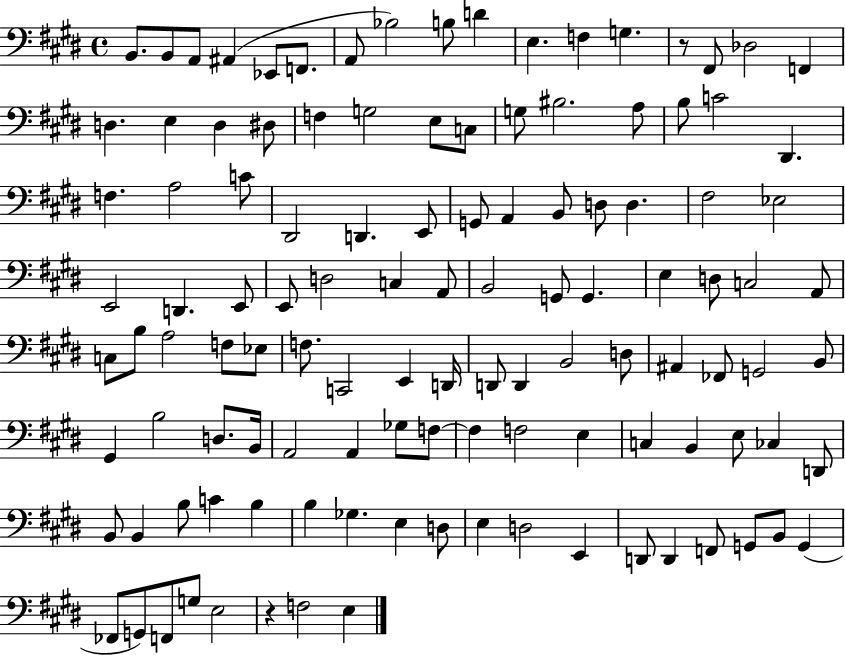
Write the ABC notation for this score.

X:1
T:
M:C
L:1/8
K:E clef=bass
B,,3/2 B,, A,, (^A,,2 _E,, =F,,3/2 | A,, _B,4) =B, =D2 | E,3 =F,2 =G,3 | z F,, _D,4 =F,,2 |
=D,3 E,2 =D,2 ^D, | =F,2 =G,4 E, =C, | =G, ^B,6 A, | B, =C4 D,,3 |
=F,3 A,4 =C | D,,4 =D,,3 E,, | =G,, A,,2 B,, =D, =D,3 | F,4 _E,4 |
E,,4 =D,,3 E,, | E,, =D,4 =C,2 A,, | B,,4 =G,, =G,,3 | E,2 =D, =C,4 A,, |
=C, B, A,4 =F, _E, | =F,3/2 =C,,4 E,,2 =D,,/2 | =D,, =D,,2 B,,4 =D, | ^A,,2 _F,, =G,,4 B,, |
G,,2 B,4 =D,3/2 B,,/2 | A,,4 A,,2 _G, =F,- | =F,2 =F,4 E,2 | =C,2 B,,2 E, _C,2 =D,, |
B,, B,,2 B, =C2 B,2 | B,2 _G,3 E,2 =D, | E,2 =D,4 E,,2 | =D,, =D,,2 =F,, =G,, B,, (=G,,2 |
_F,, =G,,) =F,, =G, E,4 | z2 =F,4 E,2 |]